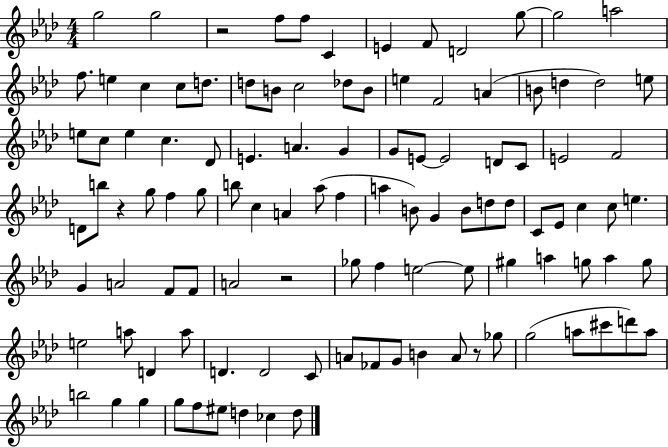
G5/h G5/h R/h F5/e F5/e C4/q E4/q F4/e D4/h G5/e G5/h A5/h F5/e. E5/q C5/q C5/e D5/e. D5/e B4/e C5/h Db5/e B4/e E5/q F4/h A4/q B4/e D5/q D5/h E5/e E5/e C5/e E5/q C5/q. Db4/e E4/q. A4/q. G4/q G4/e E4/e E4/h D4/e C4/e E4/h F4/h D4/e B5/e R/q G5/e F5/q G5/e B5/e C5/q A4/q Ab5/e F5/q A5/q B4/e G4/q B4/e D5/e D5/e C4/e Eb4/e C5/q C5/e E5/q. G4/q A4/h F4/e F4/e A4/h R/h Gb5/e F5/q E5/h E5/e G#5/q A5/q G5/e A5/q G5/e E5/h A5/e D4/q A5/e D4/q. D4/h C4/e A4/e Fb4/e G4/e B4/q A4/e R/e Gb5/e G5/h A5/e C#6/e D6/e A5/e B5/h G5/q G5/q G5/e F5/e E#5/e D5/q Cb5/q D5/e